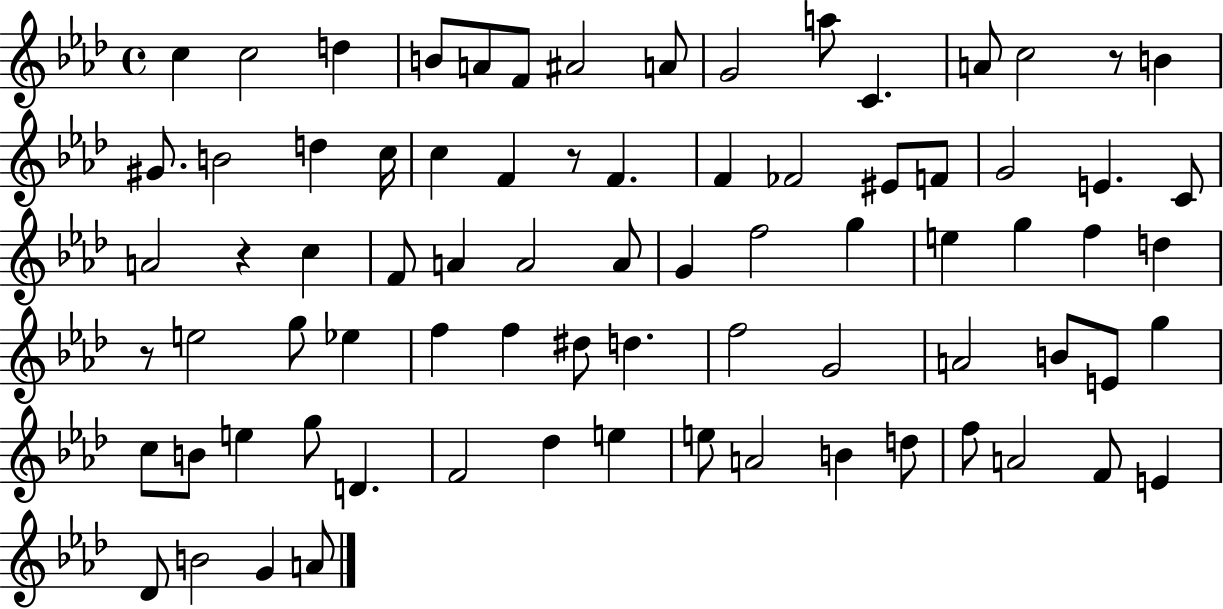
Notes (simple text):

C5/q C5/h D5/q B4/e A4/e F4/e A#4/h A4/e G4/h A5/e C4/q. A4/e C5/h R/e B4/q G#4/e. B4/h D5/q C5/s C5/q F4/q R/e F4/q. F4/q Fb4/h E#4/e F4/e G4/h E4/q. C4/e A4/h R/q C5/q F4/e A4/q A4/h A4/e G4/q F5/h G5/q E5/q G5/q F5/q D5/q R/e E5/h G5/e Eb5/q F5/q F5/q D#5/e D5/q. F5/h G4/h A4/h B4/e E4/e G5/q C5/e B4/e E5/q G5/e D4/q. F4/h Db5/q E5/q E5/e A4/h B4/q D5/e F5/e A4/h F4/e E4/q Db4/e B4/h G4/q A4/e